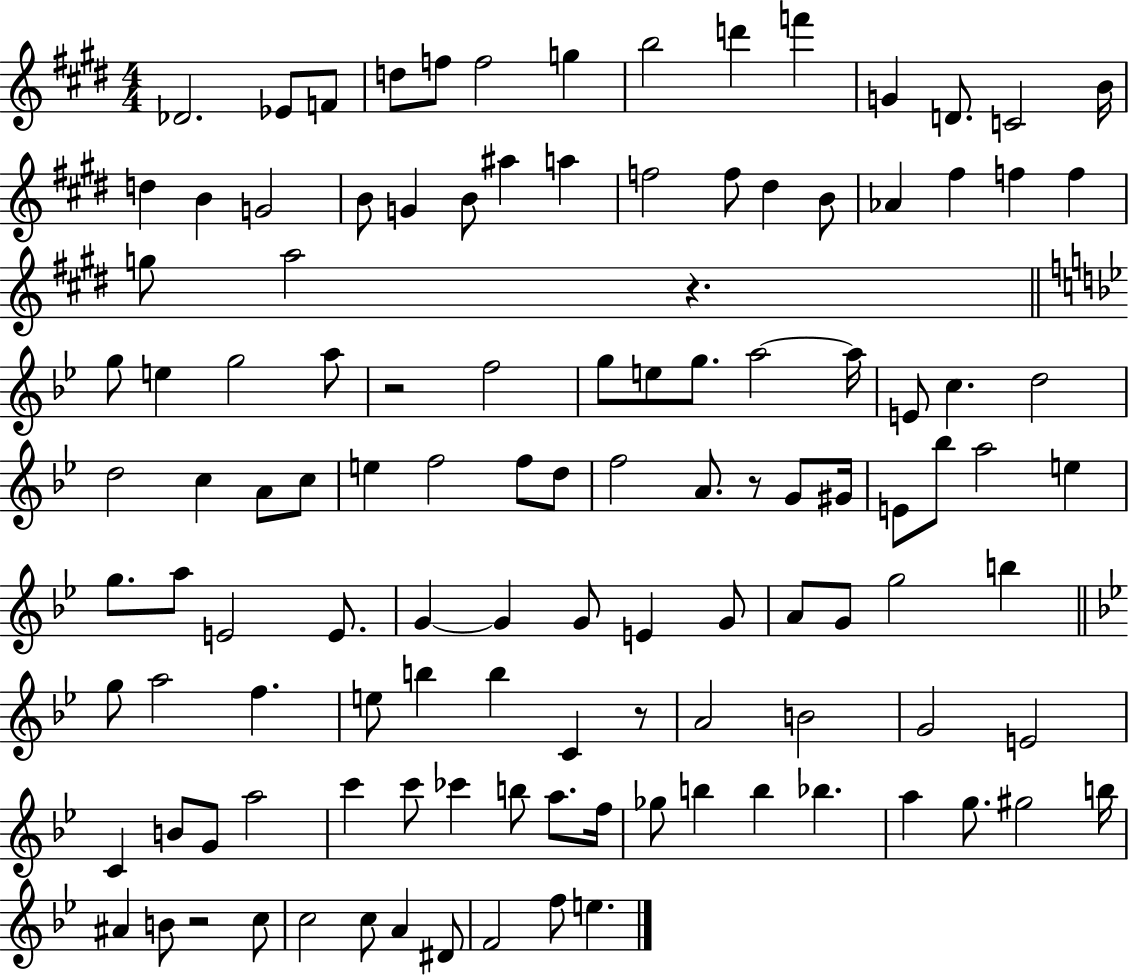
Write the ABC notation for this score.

X:1
T:
M:4/4
L:1/8
K:E
_D6 _E =F | =d =f =f4 =g2 | b4 =d'2 =f'2 | =G2 =D3/2 =C4 B/2 |
=d2 B2 =G4 | B =G2 B ^a2 =a2 | =f4 =f d2 B | _A2 f2 =f2 =f2 |
=g a4 z3 ||
K:Gm
g =e2 g4 a | z4 f4 | g =e g3/2 a4- a/2 | =E c3 d4 |
d4 c2 A c | =e2 f4 f d | f4 A3/2 z G ^G/2 | =E b a4 =e2 |
g3/2 a =E4 =E3/2 | G2- G2 G =E2 G | A G g4 =b2 ||
K:Gm
g a4 f3 | =e =b2 =b2 C2 z | A4 =B4 | G4 =E4 |
C2 =B G a4 | c'2 c' _c'2 =b a3/2 f/2 | _g =b2 =b2 _b3 | a2 g3/2 ^g4 =b/2 |
^A2 =B z4 c | c4 c A2 ^D | F4 f =e3 |]